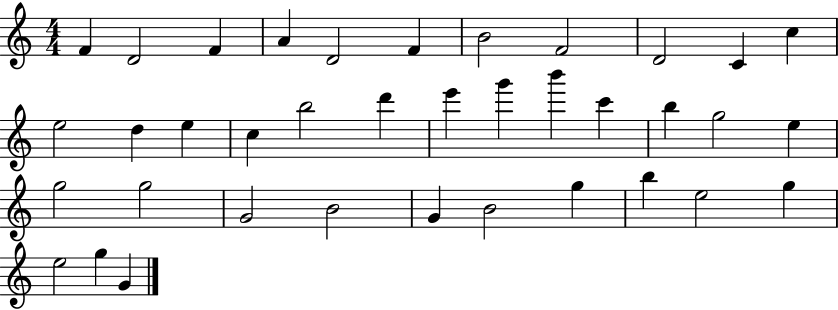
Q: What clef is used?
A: treble